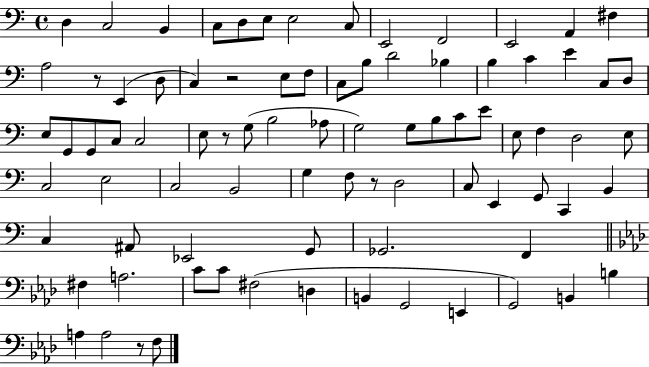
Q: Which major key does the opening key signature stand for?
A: C major